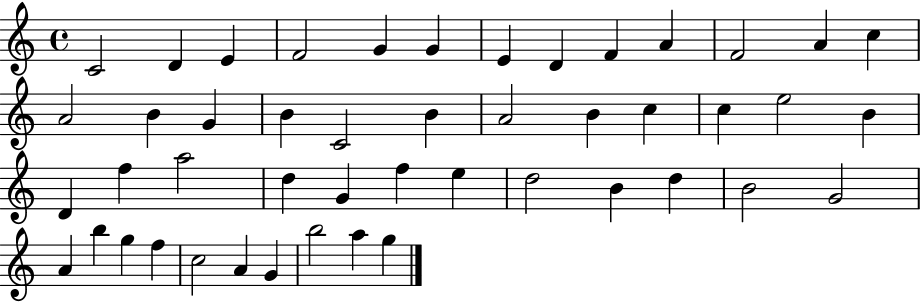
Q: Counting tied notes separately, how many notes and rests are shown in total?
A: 47